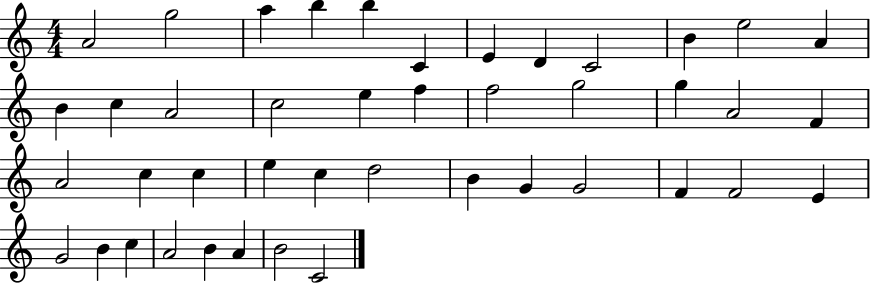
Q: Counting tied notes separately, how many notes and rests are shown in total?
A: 43